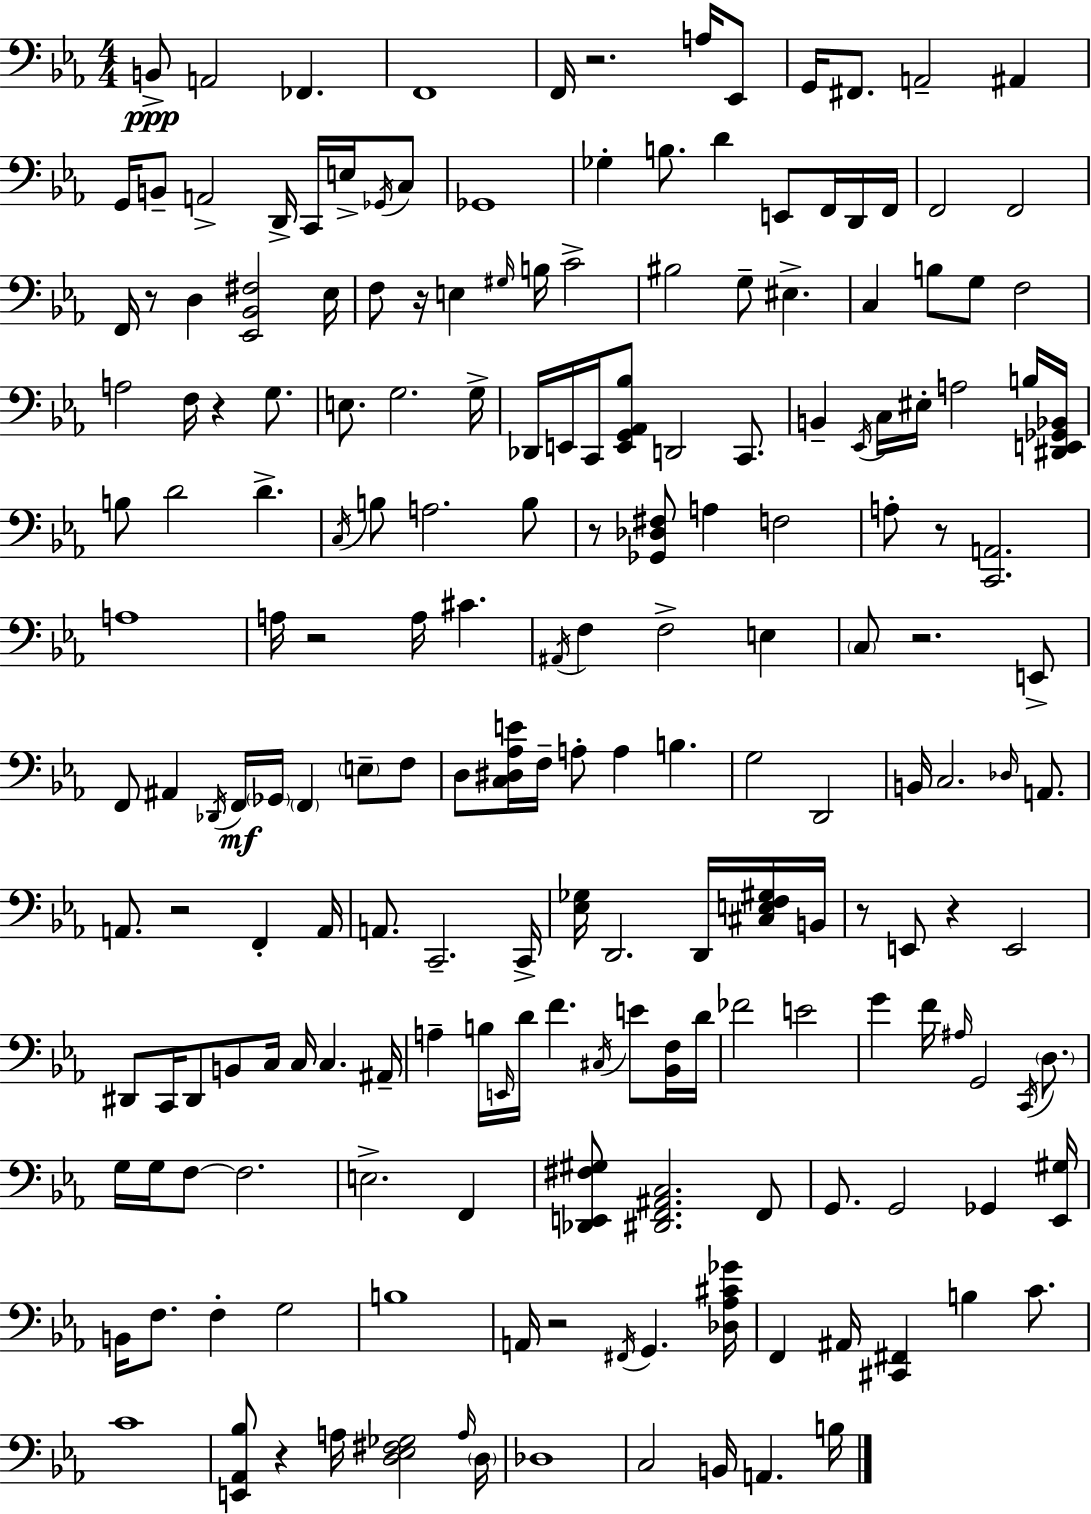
X:1
T:
M:4/4
L:1/8
K:Eb clef=bass
!ppp!!accent!=B,, =A,,4 _F,,3 | F,,8 | F,,/2 z6 =A,/2 E,, | G,,/2 ^F,,3/2 !tenuto!=A,,4 ^A,,2 |
G,,/2 !tenuto!=B,, !accent!=A,,4 !accent!D,,/2 C,,/2 !accent!=E,/2 {/_G,,/2} C, | _G,,8 | ._G,2 =B,3/2 D2 =E,, F,,/2 D,,/2 F,,/2 | F,,4 F,,4 |
F,,/2 z D,2 [E,,B,,^F,]4 E,/2 | F, z/2 =E,2 {^G,/2} =B,/2 !accent!C4 | ^B,4 !tenuto!G, !accent!^E,3 | C,2 =B, G, F,4 |
=A,4 F,/2 z2 G,3/2 | =E,3/2 G,6 !accent!G,/2 | _D,,/2 =E,,/2 C,,/2 [=E,,G,,A,,B,] =D,,4 C,,3/2 | !tenuto!=B,,2 {/E,,/2} C,/2 .^E,/2 =A,4 =B,/2 [^D,,=E,,_G,,_B,,]/2 |
=B, D4 !accent!D3 | {/C,/2} =B, =A,6 =B, | z [_G,,_D,^F,] =A,2 =F,4 | .=A, z [C,,=A,,]6 |
=A,8 | =A,/2 z4 =A,/2 ^C3 | {/^A,,/2} F,2 !accent!F,4 =E,2 | C, z6 !accent!=E,, |
F,, ^A,,2 {/_D,,/2} !mf!F,,/2 _G,,/2 F,,2 !tenuto!=E, F, | D, [C,^D,A,=E]/2 !tenuto!F,/2 .=A, =A,2 =B,3 | G,4 D,,4 | =B,,/2 C,6 {_D,/2} =A,,3/2 |
=A,,3/2 z4 .F,,2 =A,,/2 | =A,,3/2 !tenuto!C,,6 !accent!C,,/2 | [E,_G,]/2 D,,6 D,,/2 [^C,=E,F,^G,]/2 =B,,/2 | z =E,, z2 =E,,4 |
^D,, C,,/2 ^D,, =B,, C,/2 C,/2 C,3 !tenuto!^A,,/2 | !tenuto!=A,2 =B,/2 {=E,,/2} D/2 F3 {/^C,/2} =E [_B,,F,]/2 D/2 | _F4 =E4 | G2 F/2 {^A,/2} G,,4 {/C,,/2} D,3/2 |
G,/2 G,/2 F,- F,6 | !accent!=E,6 F,,2 | [_D,,=E,,^F,^G,] [^D,,=F,,^A,,C,]6 =F,, | G,,3/2 G,,4 _G,,2 [E,,^G,]/2 |
=B,,/2 F,3/2 .F,2 G,4 | =B,8 | =A,,/2 z4 {/^F,,/2} G,,3 [_D,_A,^C_G]/2 | F,,2 ^A,,/2 [^C,,^F,,]2 =B,2 =C3/2 |
C8 | [=E,,A,,B,] z2 =A,/2 [D,_E,^F,_G,]4 {=A,/2} D,/2 | _D,8 | C,4 =B,,/2 =A,,3 =B,/2 |]